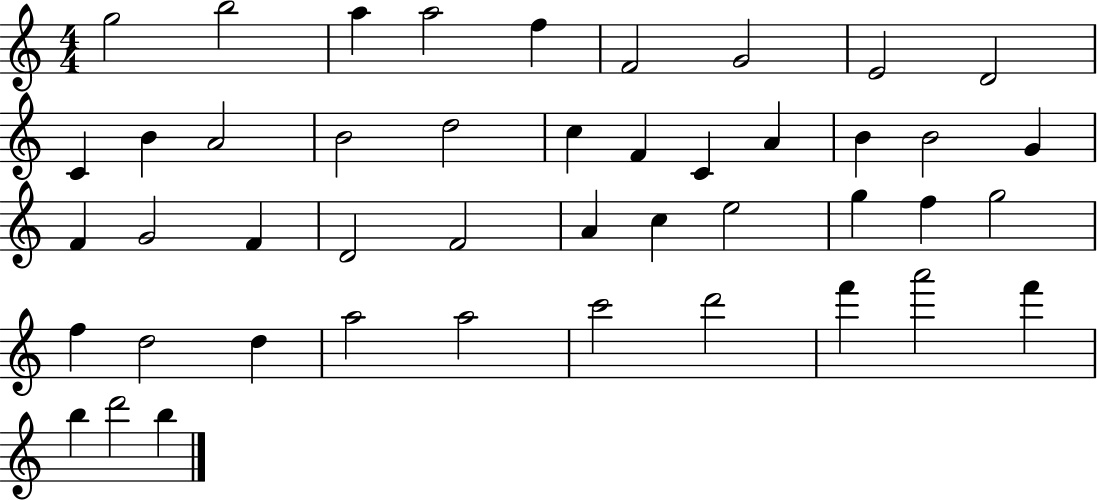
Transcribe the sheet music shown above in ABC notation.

X:1
T:
M:4/4
L:1/8
K:C
g4 b4 | a2 a4 f2 | F4 G4 | E4 D4 |
C2 B2 A4 | B4 d4 | c2 F2 C2 A2 | B2 B4 G2 |
F2 G4 F2 | D4 F4 | A2 c2 e4 | g2 f2 g4 |
f2 d4 d2 | a4 a4 | c'4 d'4 | f'2 a'4 f'2 |
b2 d'4 b2 |]